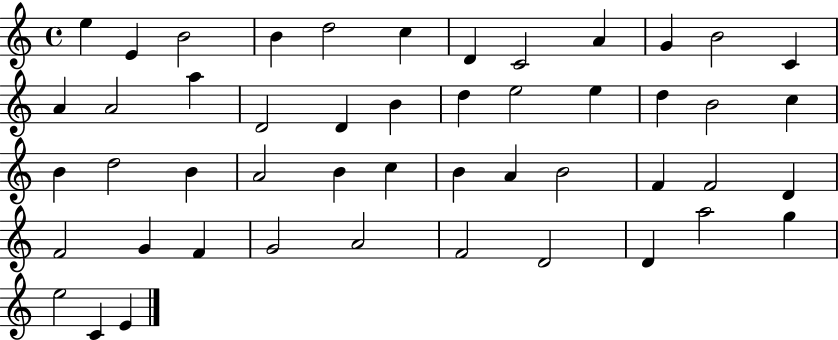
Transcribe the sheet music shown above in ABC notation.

X:1
T:
M:C
L:1/8
K:C
e2 E2 B4 | B2 d4 c2 | D2 C4 A2 | G2 B4 C2 |
A2 A4 a2 | D4 D2 B2 | d2 e4 e2 | d2 B4 c2 |
B2 d4 B2 | A4 B2 c2 | B2 A2 B4 | F2 F4 D2 |
F4 G2 F2 | G4 A4 | F4 D4 | D2 a4 g2 |
e4 C2 E2 |]